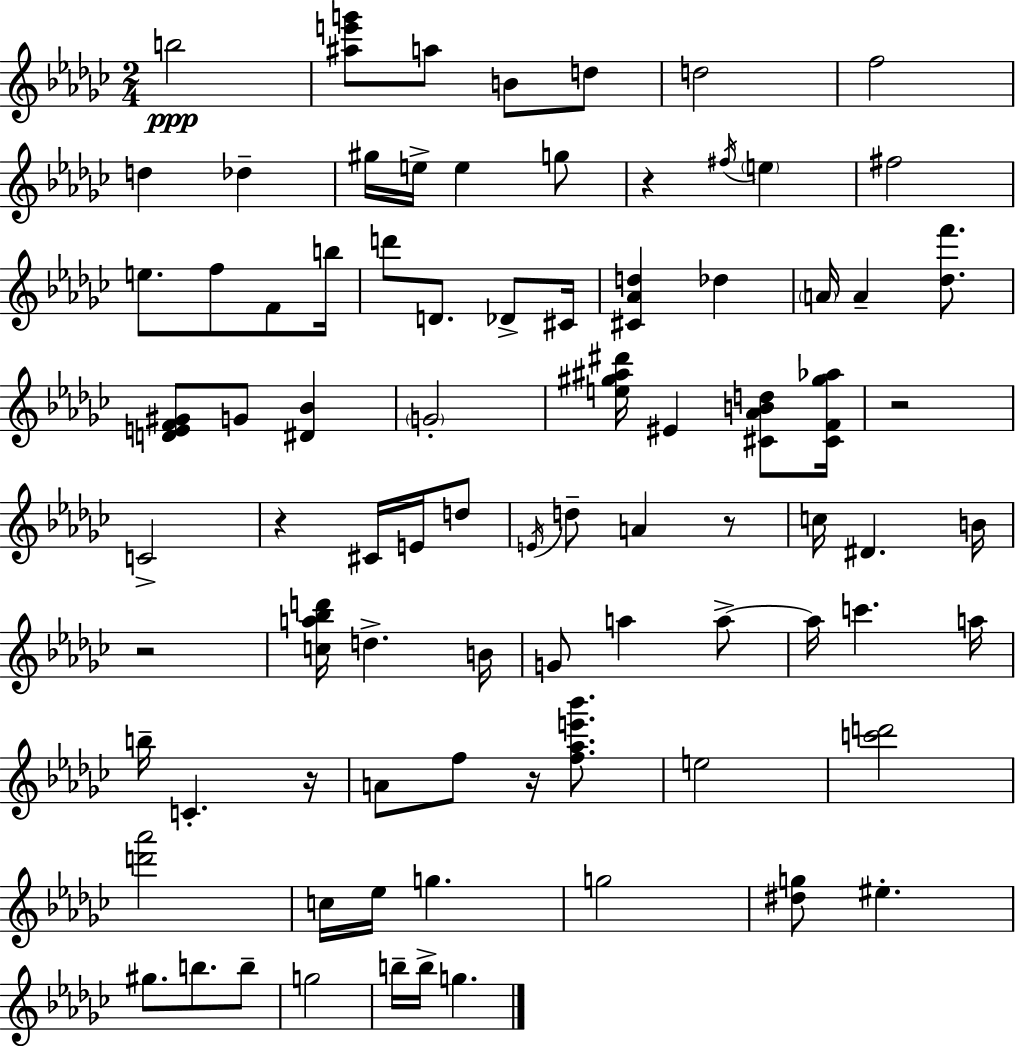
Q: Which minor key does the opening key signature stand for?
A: Eb minor